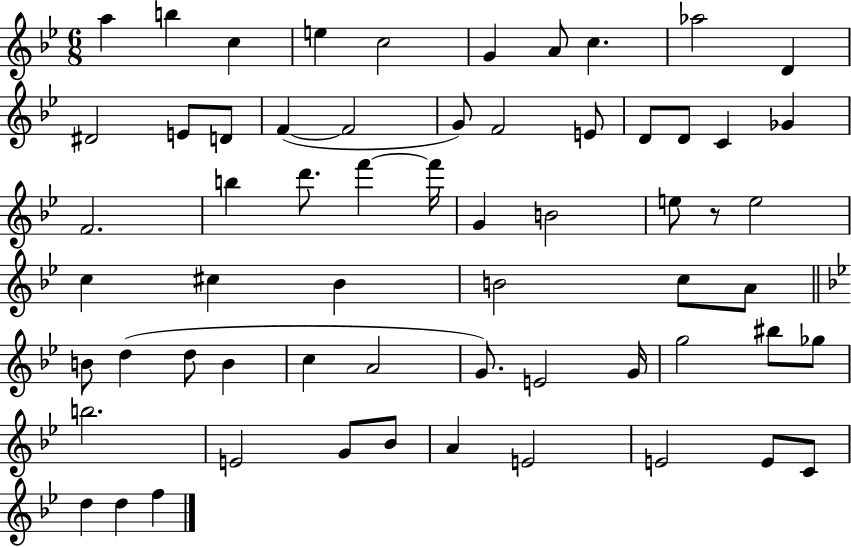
A5/q B5/q C5/q E5/q C5/h G4/q A4/e C5/q. Ab5/h D4/q D#4/h E4/e D4/e F4/q F4/h G4/e F4/h E4/e D4/e D4/e C4/q Gb4/q F4/h. B5/q D6/e. F6/q F6/s G4/q B4/h E5/e R/e E5/h C5/q C#5/q Bb4/q B4/h C5/e A4/e B4/e D5/q D5/e B4/q C5/q A4/h G4/e. E4/h G4/s G5/h B#5/e Gb5/e B5/h. E4/h G4/e Bb4/e A4/q E4/h E4/h E4/e C4/e D5/q D5/q F5/q